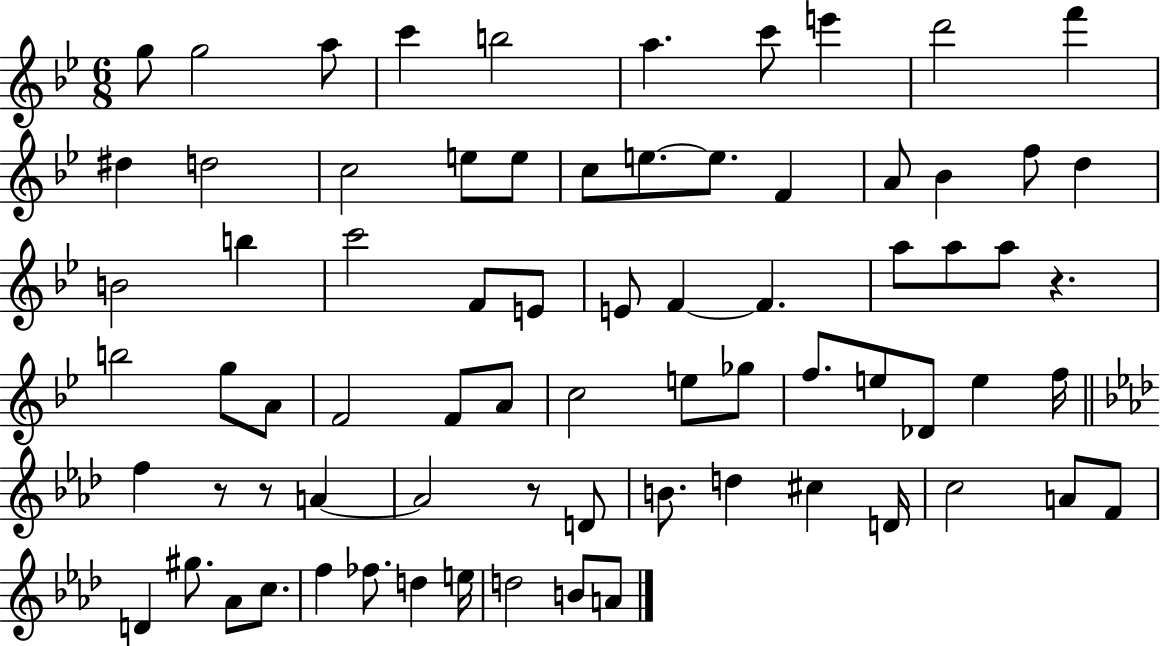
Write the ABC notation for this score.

X:1
T:
M:6/8
L:1/8
K:Bb
g g4 a | c'2 =b4 | a3 c' =e'2 | d'4 f'2 |
^d2 =d4 | c4 =e =e | c =e3/2- =e3/2 F2 | A B2 f d2 |
=B4 =b2 | c'4 F =E | =E F2- F3 | a a a z3 |
=b4 g A | F4 F A | c4 =e _g | f3/2 =e _D =e2 f/2 ||
K:Ab
f2 z z =A2- | =A4 z =D | =B3/2 =d2 ^c2 =D/2 | c4 =A F |
=D2 ^g3/2 A c3/2 | f2 _f3/2 =d2 =e/2 | =d4 =B =A |]